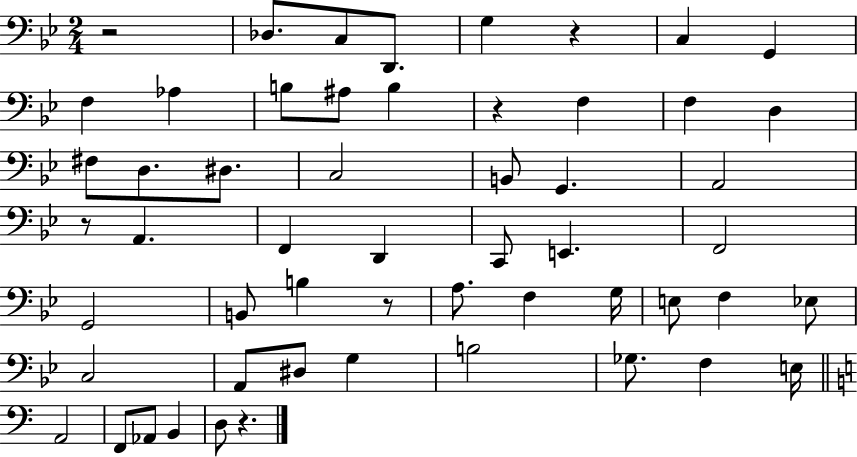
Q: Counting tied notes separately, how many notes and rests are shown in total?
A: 55